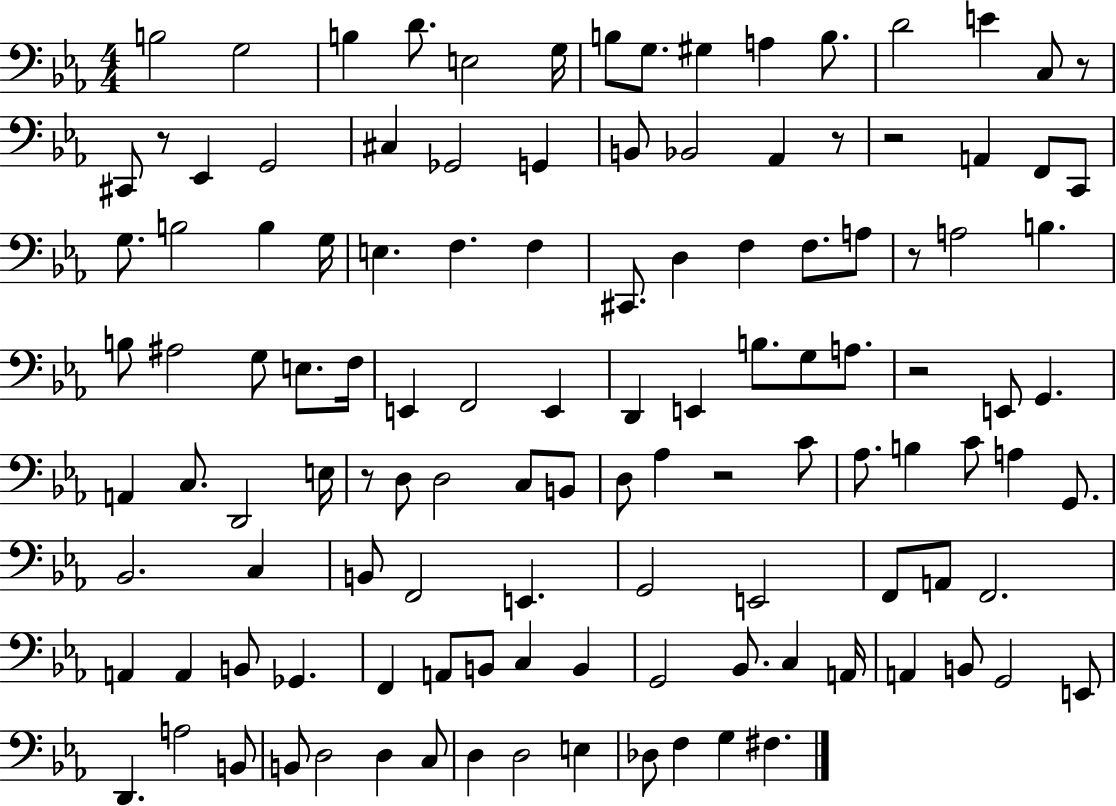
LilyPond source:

{
  \clef bass
  \numericTimeSignature
  \time 4/4
  \key ees \major
  b2 g2 | b4 d'8. e2 g16 | b8 g8. gis4 a4 b8. | d'2 e'4 c8 r8 | \break cis,8 r8 ees,4 g,2 | cis4 ges,2 g,4 | b,8 bes,2 aes,4 r8 | r2 a,4 f,8 c,8 | \break g8. b2 b4 g16 | e4. f4. f4 | cis,8. d4 f4 f8. a8 | r8 a2 b4. | \break b8 ais2 g8 e8. f16 | e,4 f,2 e,4 | d,4 e,4 b8. g8 a8. | r2 e,8 g,4. | \break a,4 c8. d,2 e16 | r8 d8 d2 c8 b,8 | d8 aes4 r2 c'8 | aes8. b4 c'8 a4 g,8. | \break bes,2. c4 | b,8 f,2 e,4. | g,2 e,2 | f,8 a,8 f,2. | \break a,4 a,4 b,8 ges,4. | f,4 a,8 b,8 c4 b,4 | g,2 bes,8. c4 a,16 | a,4 b,8 g,2 e,8 | \break d,4. a2 b,8 | b,8 d2 d4 c8 | d4 d2 e4 | des8 f4 g4 fis4. | \break \bar "|."
}